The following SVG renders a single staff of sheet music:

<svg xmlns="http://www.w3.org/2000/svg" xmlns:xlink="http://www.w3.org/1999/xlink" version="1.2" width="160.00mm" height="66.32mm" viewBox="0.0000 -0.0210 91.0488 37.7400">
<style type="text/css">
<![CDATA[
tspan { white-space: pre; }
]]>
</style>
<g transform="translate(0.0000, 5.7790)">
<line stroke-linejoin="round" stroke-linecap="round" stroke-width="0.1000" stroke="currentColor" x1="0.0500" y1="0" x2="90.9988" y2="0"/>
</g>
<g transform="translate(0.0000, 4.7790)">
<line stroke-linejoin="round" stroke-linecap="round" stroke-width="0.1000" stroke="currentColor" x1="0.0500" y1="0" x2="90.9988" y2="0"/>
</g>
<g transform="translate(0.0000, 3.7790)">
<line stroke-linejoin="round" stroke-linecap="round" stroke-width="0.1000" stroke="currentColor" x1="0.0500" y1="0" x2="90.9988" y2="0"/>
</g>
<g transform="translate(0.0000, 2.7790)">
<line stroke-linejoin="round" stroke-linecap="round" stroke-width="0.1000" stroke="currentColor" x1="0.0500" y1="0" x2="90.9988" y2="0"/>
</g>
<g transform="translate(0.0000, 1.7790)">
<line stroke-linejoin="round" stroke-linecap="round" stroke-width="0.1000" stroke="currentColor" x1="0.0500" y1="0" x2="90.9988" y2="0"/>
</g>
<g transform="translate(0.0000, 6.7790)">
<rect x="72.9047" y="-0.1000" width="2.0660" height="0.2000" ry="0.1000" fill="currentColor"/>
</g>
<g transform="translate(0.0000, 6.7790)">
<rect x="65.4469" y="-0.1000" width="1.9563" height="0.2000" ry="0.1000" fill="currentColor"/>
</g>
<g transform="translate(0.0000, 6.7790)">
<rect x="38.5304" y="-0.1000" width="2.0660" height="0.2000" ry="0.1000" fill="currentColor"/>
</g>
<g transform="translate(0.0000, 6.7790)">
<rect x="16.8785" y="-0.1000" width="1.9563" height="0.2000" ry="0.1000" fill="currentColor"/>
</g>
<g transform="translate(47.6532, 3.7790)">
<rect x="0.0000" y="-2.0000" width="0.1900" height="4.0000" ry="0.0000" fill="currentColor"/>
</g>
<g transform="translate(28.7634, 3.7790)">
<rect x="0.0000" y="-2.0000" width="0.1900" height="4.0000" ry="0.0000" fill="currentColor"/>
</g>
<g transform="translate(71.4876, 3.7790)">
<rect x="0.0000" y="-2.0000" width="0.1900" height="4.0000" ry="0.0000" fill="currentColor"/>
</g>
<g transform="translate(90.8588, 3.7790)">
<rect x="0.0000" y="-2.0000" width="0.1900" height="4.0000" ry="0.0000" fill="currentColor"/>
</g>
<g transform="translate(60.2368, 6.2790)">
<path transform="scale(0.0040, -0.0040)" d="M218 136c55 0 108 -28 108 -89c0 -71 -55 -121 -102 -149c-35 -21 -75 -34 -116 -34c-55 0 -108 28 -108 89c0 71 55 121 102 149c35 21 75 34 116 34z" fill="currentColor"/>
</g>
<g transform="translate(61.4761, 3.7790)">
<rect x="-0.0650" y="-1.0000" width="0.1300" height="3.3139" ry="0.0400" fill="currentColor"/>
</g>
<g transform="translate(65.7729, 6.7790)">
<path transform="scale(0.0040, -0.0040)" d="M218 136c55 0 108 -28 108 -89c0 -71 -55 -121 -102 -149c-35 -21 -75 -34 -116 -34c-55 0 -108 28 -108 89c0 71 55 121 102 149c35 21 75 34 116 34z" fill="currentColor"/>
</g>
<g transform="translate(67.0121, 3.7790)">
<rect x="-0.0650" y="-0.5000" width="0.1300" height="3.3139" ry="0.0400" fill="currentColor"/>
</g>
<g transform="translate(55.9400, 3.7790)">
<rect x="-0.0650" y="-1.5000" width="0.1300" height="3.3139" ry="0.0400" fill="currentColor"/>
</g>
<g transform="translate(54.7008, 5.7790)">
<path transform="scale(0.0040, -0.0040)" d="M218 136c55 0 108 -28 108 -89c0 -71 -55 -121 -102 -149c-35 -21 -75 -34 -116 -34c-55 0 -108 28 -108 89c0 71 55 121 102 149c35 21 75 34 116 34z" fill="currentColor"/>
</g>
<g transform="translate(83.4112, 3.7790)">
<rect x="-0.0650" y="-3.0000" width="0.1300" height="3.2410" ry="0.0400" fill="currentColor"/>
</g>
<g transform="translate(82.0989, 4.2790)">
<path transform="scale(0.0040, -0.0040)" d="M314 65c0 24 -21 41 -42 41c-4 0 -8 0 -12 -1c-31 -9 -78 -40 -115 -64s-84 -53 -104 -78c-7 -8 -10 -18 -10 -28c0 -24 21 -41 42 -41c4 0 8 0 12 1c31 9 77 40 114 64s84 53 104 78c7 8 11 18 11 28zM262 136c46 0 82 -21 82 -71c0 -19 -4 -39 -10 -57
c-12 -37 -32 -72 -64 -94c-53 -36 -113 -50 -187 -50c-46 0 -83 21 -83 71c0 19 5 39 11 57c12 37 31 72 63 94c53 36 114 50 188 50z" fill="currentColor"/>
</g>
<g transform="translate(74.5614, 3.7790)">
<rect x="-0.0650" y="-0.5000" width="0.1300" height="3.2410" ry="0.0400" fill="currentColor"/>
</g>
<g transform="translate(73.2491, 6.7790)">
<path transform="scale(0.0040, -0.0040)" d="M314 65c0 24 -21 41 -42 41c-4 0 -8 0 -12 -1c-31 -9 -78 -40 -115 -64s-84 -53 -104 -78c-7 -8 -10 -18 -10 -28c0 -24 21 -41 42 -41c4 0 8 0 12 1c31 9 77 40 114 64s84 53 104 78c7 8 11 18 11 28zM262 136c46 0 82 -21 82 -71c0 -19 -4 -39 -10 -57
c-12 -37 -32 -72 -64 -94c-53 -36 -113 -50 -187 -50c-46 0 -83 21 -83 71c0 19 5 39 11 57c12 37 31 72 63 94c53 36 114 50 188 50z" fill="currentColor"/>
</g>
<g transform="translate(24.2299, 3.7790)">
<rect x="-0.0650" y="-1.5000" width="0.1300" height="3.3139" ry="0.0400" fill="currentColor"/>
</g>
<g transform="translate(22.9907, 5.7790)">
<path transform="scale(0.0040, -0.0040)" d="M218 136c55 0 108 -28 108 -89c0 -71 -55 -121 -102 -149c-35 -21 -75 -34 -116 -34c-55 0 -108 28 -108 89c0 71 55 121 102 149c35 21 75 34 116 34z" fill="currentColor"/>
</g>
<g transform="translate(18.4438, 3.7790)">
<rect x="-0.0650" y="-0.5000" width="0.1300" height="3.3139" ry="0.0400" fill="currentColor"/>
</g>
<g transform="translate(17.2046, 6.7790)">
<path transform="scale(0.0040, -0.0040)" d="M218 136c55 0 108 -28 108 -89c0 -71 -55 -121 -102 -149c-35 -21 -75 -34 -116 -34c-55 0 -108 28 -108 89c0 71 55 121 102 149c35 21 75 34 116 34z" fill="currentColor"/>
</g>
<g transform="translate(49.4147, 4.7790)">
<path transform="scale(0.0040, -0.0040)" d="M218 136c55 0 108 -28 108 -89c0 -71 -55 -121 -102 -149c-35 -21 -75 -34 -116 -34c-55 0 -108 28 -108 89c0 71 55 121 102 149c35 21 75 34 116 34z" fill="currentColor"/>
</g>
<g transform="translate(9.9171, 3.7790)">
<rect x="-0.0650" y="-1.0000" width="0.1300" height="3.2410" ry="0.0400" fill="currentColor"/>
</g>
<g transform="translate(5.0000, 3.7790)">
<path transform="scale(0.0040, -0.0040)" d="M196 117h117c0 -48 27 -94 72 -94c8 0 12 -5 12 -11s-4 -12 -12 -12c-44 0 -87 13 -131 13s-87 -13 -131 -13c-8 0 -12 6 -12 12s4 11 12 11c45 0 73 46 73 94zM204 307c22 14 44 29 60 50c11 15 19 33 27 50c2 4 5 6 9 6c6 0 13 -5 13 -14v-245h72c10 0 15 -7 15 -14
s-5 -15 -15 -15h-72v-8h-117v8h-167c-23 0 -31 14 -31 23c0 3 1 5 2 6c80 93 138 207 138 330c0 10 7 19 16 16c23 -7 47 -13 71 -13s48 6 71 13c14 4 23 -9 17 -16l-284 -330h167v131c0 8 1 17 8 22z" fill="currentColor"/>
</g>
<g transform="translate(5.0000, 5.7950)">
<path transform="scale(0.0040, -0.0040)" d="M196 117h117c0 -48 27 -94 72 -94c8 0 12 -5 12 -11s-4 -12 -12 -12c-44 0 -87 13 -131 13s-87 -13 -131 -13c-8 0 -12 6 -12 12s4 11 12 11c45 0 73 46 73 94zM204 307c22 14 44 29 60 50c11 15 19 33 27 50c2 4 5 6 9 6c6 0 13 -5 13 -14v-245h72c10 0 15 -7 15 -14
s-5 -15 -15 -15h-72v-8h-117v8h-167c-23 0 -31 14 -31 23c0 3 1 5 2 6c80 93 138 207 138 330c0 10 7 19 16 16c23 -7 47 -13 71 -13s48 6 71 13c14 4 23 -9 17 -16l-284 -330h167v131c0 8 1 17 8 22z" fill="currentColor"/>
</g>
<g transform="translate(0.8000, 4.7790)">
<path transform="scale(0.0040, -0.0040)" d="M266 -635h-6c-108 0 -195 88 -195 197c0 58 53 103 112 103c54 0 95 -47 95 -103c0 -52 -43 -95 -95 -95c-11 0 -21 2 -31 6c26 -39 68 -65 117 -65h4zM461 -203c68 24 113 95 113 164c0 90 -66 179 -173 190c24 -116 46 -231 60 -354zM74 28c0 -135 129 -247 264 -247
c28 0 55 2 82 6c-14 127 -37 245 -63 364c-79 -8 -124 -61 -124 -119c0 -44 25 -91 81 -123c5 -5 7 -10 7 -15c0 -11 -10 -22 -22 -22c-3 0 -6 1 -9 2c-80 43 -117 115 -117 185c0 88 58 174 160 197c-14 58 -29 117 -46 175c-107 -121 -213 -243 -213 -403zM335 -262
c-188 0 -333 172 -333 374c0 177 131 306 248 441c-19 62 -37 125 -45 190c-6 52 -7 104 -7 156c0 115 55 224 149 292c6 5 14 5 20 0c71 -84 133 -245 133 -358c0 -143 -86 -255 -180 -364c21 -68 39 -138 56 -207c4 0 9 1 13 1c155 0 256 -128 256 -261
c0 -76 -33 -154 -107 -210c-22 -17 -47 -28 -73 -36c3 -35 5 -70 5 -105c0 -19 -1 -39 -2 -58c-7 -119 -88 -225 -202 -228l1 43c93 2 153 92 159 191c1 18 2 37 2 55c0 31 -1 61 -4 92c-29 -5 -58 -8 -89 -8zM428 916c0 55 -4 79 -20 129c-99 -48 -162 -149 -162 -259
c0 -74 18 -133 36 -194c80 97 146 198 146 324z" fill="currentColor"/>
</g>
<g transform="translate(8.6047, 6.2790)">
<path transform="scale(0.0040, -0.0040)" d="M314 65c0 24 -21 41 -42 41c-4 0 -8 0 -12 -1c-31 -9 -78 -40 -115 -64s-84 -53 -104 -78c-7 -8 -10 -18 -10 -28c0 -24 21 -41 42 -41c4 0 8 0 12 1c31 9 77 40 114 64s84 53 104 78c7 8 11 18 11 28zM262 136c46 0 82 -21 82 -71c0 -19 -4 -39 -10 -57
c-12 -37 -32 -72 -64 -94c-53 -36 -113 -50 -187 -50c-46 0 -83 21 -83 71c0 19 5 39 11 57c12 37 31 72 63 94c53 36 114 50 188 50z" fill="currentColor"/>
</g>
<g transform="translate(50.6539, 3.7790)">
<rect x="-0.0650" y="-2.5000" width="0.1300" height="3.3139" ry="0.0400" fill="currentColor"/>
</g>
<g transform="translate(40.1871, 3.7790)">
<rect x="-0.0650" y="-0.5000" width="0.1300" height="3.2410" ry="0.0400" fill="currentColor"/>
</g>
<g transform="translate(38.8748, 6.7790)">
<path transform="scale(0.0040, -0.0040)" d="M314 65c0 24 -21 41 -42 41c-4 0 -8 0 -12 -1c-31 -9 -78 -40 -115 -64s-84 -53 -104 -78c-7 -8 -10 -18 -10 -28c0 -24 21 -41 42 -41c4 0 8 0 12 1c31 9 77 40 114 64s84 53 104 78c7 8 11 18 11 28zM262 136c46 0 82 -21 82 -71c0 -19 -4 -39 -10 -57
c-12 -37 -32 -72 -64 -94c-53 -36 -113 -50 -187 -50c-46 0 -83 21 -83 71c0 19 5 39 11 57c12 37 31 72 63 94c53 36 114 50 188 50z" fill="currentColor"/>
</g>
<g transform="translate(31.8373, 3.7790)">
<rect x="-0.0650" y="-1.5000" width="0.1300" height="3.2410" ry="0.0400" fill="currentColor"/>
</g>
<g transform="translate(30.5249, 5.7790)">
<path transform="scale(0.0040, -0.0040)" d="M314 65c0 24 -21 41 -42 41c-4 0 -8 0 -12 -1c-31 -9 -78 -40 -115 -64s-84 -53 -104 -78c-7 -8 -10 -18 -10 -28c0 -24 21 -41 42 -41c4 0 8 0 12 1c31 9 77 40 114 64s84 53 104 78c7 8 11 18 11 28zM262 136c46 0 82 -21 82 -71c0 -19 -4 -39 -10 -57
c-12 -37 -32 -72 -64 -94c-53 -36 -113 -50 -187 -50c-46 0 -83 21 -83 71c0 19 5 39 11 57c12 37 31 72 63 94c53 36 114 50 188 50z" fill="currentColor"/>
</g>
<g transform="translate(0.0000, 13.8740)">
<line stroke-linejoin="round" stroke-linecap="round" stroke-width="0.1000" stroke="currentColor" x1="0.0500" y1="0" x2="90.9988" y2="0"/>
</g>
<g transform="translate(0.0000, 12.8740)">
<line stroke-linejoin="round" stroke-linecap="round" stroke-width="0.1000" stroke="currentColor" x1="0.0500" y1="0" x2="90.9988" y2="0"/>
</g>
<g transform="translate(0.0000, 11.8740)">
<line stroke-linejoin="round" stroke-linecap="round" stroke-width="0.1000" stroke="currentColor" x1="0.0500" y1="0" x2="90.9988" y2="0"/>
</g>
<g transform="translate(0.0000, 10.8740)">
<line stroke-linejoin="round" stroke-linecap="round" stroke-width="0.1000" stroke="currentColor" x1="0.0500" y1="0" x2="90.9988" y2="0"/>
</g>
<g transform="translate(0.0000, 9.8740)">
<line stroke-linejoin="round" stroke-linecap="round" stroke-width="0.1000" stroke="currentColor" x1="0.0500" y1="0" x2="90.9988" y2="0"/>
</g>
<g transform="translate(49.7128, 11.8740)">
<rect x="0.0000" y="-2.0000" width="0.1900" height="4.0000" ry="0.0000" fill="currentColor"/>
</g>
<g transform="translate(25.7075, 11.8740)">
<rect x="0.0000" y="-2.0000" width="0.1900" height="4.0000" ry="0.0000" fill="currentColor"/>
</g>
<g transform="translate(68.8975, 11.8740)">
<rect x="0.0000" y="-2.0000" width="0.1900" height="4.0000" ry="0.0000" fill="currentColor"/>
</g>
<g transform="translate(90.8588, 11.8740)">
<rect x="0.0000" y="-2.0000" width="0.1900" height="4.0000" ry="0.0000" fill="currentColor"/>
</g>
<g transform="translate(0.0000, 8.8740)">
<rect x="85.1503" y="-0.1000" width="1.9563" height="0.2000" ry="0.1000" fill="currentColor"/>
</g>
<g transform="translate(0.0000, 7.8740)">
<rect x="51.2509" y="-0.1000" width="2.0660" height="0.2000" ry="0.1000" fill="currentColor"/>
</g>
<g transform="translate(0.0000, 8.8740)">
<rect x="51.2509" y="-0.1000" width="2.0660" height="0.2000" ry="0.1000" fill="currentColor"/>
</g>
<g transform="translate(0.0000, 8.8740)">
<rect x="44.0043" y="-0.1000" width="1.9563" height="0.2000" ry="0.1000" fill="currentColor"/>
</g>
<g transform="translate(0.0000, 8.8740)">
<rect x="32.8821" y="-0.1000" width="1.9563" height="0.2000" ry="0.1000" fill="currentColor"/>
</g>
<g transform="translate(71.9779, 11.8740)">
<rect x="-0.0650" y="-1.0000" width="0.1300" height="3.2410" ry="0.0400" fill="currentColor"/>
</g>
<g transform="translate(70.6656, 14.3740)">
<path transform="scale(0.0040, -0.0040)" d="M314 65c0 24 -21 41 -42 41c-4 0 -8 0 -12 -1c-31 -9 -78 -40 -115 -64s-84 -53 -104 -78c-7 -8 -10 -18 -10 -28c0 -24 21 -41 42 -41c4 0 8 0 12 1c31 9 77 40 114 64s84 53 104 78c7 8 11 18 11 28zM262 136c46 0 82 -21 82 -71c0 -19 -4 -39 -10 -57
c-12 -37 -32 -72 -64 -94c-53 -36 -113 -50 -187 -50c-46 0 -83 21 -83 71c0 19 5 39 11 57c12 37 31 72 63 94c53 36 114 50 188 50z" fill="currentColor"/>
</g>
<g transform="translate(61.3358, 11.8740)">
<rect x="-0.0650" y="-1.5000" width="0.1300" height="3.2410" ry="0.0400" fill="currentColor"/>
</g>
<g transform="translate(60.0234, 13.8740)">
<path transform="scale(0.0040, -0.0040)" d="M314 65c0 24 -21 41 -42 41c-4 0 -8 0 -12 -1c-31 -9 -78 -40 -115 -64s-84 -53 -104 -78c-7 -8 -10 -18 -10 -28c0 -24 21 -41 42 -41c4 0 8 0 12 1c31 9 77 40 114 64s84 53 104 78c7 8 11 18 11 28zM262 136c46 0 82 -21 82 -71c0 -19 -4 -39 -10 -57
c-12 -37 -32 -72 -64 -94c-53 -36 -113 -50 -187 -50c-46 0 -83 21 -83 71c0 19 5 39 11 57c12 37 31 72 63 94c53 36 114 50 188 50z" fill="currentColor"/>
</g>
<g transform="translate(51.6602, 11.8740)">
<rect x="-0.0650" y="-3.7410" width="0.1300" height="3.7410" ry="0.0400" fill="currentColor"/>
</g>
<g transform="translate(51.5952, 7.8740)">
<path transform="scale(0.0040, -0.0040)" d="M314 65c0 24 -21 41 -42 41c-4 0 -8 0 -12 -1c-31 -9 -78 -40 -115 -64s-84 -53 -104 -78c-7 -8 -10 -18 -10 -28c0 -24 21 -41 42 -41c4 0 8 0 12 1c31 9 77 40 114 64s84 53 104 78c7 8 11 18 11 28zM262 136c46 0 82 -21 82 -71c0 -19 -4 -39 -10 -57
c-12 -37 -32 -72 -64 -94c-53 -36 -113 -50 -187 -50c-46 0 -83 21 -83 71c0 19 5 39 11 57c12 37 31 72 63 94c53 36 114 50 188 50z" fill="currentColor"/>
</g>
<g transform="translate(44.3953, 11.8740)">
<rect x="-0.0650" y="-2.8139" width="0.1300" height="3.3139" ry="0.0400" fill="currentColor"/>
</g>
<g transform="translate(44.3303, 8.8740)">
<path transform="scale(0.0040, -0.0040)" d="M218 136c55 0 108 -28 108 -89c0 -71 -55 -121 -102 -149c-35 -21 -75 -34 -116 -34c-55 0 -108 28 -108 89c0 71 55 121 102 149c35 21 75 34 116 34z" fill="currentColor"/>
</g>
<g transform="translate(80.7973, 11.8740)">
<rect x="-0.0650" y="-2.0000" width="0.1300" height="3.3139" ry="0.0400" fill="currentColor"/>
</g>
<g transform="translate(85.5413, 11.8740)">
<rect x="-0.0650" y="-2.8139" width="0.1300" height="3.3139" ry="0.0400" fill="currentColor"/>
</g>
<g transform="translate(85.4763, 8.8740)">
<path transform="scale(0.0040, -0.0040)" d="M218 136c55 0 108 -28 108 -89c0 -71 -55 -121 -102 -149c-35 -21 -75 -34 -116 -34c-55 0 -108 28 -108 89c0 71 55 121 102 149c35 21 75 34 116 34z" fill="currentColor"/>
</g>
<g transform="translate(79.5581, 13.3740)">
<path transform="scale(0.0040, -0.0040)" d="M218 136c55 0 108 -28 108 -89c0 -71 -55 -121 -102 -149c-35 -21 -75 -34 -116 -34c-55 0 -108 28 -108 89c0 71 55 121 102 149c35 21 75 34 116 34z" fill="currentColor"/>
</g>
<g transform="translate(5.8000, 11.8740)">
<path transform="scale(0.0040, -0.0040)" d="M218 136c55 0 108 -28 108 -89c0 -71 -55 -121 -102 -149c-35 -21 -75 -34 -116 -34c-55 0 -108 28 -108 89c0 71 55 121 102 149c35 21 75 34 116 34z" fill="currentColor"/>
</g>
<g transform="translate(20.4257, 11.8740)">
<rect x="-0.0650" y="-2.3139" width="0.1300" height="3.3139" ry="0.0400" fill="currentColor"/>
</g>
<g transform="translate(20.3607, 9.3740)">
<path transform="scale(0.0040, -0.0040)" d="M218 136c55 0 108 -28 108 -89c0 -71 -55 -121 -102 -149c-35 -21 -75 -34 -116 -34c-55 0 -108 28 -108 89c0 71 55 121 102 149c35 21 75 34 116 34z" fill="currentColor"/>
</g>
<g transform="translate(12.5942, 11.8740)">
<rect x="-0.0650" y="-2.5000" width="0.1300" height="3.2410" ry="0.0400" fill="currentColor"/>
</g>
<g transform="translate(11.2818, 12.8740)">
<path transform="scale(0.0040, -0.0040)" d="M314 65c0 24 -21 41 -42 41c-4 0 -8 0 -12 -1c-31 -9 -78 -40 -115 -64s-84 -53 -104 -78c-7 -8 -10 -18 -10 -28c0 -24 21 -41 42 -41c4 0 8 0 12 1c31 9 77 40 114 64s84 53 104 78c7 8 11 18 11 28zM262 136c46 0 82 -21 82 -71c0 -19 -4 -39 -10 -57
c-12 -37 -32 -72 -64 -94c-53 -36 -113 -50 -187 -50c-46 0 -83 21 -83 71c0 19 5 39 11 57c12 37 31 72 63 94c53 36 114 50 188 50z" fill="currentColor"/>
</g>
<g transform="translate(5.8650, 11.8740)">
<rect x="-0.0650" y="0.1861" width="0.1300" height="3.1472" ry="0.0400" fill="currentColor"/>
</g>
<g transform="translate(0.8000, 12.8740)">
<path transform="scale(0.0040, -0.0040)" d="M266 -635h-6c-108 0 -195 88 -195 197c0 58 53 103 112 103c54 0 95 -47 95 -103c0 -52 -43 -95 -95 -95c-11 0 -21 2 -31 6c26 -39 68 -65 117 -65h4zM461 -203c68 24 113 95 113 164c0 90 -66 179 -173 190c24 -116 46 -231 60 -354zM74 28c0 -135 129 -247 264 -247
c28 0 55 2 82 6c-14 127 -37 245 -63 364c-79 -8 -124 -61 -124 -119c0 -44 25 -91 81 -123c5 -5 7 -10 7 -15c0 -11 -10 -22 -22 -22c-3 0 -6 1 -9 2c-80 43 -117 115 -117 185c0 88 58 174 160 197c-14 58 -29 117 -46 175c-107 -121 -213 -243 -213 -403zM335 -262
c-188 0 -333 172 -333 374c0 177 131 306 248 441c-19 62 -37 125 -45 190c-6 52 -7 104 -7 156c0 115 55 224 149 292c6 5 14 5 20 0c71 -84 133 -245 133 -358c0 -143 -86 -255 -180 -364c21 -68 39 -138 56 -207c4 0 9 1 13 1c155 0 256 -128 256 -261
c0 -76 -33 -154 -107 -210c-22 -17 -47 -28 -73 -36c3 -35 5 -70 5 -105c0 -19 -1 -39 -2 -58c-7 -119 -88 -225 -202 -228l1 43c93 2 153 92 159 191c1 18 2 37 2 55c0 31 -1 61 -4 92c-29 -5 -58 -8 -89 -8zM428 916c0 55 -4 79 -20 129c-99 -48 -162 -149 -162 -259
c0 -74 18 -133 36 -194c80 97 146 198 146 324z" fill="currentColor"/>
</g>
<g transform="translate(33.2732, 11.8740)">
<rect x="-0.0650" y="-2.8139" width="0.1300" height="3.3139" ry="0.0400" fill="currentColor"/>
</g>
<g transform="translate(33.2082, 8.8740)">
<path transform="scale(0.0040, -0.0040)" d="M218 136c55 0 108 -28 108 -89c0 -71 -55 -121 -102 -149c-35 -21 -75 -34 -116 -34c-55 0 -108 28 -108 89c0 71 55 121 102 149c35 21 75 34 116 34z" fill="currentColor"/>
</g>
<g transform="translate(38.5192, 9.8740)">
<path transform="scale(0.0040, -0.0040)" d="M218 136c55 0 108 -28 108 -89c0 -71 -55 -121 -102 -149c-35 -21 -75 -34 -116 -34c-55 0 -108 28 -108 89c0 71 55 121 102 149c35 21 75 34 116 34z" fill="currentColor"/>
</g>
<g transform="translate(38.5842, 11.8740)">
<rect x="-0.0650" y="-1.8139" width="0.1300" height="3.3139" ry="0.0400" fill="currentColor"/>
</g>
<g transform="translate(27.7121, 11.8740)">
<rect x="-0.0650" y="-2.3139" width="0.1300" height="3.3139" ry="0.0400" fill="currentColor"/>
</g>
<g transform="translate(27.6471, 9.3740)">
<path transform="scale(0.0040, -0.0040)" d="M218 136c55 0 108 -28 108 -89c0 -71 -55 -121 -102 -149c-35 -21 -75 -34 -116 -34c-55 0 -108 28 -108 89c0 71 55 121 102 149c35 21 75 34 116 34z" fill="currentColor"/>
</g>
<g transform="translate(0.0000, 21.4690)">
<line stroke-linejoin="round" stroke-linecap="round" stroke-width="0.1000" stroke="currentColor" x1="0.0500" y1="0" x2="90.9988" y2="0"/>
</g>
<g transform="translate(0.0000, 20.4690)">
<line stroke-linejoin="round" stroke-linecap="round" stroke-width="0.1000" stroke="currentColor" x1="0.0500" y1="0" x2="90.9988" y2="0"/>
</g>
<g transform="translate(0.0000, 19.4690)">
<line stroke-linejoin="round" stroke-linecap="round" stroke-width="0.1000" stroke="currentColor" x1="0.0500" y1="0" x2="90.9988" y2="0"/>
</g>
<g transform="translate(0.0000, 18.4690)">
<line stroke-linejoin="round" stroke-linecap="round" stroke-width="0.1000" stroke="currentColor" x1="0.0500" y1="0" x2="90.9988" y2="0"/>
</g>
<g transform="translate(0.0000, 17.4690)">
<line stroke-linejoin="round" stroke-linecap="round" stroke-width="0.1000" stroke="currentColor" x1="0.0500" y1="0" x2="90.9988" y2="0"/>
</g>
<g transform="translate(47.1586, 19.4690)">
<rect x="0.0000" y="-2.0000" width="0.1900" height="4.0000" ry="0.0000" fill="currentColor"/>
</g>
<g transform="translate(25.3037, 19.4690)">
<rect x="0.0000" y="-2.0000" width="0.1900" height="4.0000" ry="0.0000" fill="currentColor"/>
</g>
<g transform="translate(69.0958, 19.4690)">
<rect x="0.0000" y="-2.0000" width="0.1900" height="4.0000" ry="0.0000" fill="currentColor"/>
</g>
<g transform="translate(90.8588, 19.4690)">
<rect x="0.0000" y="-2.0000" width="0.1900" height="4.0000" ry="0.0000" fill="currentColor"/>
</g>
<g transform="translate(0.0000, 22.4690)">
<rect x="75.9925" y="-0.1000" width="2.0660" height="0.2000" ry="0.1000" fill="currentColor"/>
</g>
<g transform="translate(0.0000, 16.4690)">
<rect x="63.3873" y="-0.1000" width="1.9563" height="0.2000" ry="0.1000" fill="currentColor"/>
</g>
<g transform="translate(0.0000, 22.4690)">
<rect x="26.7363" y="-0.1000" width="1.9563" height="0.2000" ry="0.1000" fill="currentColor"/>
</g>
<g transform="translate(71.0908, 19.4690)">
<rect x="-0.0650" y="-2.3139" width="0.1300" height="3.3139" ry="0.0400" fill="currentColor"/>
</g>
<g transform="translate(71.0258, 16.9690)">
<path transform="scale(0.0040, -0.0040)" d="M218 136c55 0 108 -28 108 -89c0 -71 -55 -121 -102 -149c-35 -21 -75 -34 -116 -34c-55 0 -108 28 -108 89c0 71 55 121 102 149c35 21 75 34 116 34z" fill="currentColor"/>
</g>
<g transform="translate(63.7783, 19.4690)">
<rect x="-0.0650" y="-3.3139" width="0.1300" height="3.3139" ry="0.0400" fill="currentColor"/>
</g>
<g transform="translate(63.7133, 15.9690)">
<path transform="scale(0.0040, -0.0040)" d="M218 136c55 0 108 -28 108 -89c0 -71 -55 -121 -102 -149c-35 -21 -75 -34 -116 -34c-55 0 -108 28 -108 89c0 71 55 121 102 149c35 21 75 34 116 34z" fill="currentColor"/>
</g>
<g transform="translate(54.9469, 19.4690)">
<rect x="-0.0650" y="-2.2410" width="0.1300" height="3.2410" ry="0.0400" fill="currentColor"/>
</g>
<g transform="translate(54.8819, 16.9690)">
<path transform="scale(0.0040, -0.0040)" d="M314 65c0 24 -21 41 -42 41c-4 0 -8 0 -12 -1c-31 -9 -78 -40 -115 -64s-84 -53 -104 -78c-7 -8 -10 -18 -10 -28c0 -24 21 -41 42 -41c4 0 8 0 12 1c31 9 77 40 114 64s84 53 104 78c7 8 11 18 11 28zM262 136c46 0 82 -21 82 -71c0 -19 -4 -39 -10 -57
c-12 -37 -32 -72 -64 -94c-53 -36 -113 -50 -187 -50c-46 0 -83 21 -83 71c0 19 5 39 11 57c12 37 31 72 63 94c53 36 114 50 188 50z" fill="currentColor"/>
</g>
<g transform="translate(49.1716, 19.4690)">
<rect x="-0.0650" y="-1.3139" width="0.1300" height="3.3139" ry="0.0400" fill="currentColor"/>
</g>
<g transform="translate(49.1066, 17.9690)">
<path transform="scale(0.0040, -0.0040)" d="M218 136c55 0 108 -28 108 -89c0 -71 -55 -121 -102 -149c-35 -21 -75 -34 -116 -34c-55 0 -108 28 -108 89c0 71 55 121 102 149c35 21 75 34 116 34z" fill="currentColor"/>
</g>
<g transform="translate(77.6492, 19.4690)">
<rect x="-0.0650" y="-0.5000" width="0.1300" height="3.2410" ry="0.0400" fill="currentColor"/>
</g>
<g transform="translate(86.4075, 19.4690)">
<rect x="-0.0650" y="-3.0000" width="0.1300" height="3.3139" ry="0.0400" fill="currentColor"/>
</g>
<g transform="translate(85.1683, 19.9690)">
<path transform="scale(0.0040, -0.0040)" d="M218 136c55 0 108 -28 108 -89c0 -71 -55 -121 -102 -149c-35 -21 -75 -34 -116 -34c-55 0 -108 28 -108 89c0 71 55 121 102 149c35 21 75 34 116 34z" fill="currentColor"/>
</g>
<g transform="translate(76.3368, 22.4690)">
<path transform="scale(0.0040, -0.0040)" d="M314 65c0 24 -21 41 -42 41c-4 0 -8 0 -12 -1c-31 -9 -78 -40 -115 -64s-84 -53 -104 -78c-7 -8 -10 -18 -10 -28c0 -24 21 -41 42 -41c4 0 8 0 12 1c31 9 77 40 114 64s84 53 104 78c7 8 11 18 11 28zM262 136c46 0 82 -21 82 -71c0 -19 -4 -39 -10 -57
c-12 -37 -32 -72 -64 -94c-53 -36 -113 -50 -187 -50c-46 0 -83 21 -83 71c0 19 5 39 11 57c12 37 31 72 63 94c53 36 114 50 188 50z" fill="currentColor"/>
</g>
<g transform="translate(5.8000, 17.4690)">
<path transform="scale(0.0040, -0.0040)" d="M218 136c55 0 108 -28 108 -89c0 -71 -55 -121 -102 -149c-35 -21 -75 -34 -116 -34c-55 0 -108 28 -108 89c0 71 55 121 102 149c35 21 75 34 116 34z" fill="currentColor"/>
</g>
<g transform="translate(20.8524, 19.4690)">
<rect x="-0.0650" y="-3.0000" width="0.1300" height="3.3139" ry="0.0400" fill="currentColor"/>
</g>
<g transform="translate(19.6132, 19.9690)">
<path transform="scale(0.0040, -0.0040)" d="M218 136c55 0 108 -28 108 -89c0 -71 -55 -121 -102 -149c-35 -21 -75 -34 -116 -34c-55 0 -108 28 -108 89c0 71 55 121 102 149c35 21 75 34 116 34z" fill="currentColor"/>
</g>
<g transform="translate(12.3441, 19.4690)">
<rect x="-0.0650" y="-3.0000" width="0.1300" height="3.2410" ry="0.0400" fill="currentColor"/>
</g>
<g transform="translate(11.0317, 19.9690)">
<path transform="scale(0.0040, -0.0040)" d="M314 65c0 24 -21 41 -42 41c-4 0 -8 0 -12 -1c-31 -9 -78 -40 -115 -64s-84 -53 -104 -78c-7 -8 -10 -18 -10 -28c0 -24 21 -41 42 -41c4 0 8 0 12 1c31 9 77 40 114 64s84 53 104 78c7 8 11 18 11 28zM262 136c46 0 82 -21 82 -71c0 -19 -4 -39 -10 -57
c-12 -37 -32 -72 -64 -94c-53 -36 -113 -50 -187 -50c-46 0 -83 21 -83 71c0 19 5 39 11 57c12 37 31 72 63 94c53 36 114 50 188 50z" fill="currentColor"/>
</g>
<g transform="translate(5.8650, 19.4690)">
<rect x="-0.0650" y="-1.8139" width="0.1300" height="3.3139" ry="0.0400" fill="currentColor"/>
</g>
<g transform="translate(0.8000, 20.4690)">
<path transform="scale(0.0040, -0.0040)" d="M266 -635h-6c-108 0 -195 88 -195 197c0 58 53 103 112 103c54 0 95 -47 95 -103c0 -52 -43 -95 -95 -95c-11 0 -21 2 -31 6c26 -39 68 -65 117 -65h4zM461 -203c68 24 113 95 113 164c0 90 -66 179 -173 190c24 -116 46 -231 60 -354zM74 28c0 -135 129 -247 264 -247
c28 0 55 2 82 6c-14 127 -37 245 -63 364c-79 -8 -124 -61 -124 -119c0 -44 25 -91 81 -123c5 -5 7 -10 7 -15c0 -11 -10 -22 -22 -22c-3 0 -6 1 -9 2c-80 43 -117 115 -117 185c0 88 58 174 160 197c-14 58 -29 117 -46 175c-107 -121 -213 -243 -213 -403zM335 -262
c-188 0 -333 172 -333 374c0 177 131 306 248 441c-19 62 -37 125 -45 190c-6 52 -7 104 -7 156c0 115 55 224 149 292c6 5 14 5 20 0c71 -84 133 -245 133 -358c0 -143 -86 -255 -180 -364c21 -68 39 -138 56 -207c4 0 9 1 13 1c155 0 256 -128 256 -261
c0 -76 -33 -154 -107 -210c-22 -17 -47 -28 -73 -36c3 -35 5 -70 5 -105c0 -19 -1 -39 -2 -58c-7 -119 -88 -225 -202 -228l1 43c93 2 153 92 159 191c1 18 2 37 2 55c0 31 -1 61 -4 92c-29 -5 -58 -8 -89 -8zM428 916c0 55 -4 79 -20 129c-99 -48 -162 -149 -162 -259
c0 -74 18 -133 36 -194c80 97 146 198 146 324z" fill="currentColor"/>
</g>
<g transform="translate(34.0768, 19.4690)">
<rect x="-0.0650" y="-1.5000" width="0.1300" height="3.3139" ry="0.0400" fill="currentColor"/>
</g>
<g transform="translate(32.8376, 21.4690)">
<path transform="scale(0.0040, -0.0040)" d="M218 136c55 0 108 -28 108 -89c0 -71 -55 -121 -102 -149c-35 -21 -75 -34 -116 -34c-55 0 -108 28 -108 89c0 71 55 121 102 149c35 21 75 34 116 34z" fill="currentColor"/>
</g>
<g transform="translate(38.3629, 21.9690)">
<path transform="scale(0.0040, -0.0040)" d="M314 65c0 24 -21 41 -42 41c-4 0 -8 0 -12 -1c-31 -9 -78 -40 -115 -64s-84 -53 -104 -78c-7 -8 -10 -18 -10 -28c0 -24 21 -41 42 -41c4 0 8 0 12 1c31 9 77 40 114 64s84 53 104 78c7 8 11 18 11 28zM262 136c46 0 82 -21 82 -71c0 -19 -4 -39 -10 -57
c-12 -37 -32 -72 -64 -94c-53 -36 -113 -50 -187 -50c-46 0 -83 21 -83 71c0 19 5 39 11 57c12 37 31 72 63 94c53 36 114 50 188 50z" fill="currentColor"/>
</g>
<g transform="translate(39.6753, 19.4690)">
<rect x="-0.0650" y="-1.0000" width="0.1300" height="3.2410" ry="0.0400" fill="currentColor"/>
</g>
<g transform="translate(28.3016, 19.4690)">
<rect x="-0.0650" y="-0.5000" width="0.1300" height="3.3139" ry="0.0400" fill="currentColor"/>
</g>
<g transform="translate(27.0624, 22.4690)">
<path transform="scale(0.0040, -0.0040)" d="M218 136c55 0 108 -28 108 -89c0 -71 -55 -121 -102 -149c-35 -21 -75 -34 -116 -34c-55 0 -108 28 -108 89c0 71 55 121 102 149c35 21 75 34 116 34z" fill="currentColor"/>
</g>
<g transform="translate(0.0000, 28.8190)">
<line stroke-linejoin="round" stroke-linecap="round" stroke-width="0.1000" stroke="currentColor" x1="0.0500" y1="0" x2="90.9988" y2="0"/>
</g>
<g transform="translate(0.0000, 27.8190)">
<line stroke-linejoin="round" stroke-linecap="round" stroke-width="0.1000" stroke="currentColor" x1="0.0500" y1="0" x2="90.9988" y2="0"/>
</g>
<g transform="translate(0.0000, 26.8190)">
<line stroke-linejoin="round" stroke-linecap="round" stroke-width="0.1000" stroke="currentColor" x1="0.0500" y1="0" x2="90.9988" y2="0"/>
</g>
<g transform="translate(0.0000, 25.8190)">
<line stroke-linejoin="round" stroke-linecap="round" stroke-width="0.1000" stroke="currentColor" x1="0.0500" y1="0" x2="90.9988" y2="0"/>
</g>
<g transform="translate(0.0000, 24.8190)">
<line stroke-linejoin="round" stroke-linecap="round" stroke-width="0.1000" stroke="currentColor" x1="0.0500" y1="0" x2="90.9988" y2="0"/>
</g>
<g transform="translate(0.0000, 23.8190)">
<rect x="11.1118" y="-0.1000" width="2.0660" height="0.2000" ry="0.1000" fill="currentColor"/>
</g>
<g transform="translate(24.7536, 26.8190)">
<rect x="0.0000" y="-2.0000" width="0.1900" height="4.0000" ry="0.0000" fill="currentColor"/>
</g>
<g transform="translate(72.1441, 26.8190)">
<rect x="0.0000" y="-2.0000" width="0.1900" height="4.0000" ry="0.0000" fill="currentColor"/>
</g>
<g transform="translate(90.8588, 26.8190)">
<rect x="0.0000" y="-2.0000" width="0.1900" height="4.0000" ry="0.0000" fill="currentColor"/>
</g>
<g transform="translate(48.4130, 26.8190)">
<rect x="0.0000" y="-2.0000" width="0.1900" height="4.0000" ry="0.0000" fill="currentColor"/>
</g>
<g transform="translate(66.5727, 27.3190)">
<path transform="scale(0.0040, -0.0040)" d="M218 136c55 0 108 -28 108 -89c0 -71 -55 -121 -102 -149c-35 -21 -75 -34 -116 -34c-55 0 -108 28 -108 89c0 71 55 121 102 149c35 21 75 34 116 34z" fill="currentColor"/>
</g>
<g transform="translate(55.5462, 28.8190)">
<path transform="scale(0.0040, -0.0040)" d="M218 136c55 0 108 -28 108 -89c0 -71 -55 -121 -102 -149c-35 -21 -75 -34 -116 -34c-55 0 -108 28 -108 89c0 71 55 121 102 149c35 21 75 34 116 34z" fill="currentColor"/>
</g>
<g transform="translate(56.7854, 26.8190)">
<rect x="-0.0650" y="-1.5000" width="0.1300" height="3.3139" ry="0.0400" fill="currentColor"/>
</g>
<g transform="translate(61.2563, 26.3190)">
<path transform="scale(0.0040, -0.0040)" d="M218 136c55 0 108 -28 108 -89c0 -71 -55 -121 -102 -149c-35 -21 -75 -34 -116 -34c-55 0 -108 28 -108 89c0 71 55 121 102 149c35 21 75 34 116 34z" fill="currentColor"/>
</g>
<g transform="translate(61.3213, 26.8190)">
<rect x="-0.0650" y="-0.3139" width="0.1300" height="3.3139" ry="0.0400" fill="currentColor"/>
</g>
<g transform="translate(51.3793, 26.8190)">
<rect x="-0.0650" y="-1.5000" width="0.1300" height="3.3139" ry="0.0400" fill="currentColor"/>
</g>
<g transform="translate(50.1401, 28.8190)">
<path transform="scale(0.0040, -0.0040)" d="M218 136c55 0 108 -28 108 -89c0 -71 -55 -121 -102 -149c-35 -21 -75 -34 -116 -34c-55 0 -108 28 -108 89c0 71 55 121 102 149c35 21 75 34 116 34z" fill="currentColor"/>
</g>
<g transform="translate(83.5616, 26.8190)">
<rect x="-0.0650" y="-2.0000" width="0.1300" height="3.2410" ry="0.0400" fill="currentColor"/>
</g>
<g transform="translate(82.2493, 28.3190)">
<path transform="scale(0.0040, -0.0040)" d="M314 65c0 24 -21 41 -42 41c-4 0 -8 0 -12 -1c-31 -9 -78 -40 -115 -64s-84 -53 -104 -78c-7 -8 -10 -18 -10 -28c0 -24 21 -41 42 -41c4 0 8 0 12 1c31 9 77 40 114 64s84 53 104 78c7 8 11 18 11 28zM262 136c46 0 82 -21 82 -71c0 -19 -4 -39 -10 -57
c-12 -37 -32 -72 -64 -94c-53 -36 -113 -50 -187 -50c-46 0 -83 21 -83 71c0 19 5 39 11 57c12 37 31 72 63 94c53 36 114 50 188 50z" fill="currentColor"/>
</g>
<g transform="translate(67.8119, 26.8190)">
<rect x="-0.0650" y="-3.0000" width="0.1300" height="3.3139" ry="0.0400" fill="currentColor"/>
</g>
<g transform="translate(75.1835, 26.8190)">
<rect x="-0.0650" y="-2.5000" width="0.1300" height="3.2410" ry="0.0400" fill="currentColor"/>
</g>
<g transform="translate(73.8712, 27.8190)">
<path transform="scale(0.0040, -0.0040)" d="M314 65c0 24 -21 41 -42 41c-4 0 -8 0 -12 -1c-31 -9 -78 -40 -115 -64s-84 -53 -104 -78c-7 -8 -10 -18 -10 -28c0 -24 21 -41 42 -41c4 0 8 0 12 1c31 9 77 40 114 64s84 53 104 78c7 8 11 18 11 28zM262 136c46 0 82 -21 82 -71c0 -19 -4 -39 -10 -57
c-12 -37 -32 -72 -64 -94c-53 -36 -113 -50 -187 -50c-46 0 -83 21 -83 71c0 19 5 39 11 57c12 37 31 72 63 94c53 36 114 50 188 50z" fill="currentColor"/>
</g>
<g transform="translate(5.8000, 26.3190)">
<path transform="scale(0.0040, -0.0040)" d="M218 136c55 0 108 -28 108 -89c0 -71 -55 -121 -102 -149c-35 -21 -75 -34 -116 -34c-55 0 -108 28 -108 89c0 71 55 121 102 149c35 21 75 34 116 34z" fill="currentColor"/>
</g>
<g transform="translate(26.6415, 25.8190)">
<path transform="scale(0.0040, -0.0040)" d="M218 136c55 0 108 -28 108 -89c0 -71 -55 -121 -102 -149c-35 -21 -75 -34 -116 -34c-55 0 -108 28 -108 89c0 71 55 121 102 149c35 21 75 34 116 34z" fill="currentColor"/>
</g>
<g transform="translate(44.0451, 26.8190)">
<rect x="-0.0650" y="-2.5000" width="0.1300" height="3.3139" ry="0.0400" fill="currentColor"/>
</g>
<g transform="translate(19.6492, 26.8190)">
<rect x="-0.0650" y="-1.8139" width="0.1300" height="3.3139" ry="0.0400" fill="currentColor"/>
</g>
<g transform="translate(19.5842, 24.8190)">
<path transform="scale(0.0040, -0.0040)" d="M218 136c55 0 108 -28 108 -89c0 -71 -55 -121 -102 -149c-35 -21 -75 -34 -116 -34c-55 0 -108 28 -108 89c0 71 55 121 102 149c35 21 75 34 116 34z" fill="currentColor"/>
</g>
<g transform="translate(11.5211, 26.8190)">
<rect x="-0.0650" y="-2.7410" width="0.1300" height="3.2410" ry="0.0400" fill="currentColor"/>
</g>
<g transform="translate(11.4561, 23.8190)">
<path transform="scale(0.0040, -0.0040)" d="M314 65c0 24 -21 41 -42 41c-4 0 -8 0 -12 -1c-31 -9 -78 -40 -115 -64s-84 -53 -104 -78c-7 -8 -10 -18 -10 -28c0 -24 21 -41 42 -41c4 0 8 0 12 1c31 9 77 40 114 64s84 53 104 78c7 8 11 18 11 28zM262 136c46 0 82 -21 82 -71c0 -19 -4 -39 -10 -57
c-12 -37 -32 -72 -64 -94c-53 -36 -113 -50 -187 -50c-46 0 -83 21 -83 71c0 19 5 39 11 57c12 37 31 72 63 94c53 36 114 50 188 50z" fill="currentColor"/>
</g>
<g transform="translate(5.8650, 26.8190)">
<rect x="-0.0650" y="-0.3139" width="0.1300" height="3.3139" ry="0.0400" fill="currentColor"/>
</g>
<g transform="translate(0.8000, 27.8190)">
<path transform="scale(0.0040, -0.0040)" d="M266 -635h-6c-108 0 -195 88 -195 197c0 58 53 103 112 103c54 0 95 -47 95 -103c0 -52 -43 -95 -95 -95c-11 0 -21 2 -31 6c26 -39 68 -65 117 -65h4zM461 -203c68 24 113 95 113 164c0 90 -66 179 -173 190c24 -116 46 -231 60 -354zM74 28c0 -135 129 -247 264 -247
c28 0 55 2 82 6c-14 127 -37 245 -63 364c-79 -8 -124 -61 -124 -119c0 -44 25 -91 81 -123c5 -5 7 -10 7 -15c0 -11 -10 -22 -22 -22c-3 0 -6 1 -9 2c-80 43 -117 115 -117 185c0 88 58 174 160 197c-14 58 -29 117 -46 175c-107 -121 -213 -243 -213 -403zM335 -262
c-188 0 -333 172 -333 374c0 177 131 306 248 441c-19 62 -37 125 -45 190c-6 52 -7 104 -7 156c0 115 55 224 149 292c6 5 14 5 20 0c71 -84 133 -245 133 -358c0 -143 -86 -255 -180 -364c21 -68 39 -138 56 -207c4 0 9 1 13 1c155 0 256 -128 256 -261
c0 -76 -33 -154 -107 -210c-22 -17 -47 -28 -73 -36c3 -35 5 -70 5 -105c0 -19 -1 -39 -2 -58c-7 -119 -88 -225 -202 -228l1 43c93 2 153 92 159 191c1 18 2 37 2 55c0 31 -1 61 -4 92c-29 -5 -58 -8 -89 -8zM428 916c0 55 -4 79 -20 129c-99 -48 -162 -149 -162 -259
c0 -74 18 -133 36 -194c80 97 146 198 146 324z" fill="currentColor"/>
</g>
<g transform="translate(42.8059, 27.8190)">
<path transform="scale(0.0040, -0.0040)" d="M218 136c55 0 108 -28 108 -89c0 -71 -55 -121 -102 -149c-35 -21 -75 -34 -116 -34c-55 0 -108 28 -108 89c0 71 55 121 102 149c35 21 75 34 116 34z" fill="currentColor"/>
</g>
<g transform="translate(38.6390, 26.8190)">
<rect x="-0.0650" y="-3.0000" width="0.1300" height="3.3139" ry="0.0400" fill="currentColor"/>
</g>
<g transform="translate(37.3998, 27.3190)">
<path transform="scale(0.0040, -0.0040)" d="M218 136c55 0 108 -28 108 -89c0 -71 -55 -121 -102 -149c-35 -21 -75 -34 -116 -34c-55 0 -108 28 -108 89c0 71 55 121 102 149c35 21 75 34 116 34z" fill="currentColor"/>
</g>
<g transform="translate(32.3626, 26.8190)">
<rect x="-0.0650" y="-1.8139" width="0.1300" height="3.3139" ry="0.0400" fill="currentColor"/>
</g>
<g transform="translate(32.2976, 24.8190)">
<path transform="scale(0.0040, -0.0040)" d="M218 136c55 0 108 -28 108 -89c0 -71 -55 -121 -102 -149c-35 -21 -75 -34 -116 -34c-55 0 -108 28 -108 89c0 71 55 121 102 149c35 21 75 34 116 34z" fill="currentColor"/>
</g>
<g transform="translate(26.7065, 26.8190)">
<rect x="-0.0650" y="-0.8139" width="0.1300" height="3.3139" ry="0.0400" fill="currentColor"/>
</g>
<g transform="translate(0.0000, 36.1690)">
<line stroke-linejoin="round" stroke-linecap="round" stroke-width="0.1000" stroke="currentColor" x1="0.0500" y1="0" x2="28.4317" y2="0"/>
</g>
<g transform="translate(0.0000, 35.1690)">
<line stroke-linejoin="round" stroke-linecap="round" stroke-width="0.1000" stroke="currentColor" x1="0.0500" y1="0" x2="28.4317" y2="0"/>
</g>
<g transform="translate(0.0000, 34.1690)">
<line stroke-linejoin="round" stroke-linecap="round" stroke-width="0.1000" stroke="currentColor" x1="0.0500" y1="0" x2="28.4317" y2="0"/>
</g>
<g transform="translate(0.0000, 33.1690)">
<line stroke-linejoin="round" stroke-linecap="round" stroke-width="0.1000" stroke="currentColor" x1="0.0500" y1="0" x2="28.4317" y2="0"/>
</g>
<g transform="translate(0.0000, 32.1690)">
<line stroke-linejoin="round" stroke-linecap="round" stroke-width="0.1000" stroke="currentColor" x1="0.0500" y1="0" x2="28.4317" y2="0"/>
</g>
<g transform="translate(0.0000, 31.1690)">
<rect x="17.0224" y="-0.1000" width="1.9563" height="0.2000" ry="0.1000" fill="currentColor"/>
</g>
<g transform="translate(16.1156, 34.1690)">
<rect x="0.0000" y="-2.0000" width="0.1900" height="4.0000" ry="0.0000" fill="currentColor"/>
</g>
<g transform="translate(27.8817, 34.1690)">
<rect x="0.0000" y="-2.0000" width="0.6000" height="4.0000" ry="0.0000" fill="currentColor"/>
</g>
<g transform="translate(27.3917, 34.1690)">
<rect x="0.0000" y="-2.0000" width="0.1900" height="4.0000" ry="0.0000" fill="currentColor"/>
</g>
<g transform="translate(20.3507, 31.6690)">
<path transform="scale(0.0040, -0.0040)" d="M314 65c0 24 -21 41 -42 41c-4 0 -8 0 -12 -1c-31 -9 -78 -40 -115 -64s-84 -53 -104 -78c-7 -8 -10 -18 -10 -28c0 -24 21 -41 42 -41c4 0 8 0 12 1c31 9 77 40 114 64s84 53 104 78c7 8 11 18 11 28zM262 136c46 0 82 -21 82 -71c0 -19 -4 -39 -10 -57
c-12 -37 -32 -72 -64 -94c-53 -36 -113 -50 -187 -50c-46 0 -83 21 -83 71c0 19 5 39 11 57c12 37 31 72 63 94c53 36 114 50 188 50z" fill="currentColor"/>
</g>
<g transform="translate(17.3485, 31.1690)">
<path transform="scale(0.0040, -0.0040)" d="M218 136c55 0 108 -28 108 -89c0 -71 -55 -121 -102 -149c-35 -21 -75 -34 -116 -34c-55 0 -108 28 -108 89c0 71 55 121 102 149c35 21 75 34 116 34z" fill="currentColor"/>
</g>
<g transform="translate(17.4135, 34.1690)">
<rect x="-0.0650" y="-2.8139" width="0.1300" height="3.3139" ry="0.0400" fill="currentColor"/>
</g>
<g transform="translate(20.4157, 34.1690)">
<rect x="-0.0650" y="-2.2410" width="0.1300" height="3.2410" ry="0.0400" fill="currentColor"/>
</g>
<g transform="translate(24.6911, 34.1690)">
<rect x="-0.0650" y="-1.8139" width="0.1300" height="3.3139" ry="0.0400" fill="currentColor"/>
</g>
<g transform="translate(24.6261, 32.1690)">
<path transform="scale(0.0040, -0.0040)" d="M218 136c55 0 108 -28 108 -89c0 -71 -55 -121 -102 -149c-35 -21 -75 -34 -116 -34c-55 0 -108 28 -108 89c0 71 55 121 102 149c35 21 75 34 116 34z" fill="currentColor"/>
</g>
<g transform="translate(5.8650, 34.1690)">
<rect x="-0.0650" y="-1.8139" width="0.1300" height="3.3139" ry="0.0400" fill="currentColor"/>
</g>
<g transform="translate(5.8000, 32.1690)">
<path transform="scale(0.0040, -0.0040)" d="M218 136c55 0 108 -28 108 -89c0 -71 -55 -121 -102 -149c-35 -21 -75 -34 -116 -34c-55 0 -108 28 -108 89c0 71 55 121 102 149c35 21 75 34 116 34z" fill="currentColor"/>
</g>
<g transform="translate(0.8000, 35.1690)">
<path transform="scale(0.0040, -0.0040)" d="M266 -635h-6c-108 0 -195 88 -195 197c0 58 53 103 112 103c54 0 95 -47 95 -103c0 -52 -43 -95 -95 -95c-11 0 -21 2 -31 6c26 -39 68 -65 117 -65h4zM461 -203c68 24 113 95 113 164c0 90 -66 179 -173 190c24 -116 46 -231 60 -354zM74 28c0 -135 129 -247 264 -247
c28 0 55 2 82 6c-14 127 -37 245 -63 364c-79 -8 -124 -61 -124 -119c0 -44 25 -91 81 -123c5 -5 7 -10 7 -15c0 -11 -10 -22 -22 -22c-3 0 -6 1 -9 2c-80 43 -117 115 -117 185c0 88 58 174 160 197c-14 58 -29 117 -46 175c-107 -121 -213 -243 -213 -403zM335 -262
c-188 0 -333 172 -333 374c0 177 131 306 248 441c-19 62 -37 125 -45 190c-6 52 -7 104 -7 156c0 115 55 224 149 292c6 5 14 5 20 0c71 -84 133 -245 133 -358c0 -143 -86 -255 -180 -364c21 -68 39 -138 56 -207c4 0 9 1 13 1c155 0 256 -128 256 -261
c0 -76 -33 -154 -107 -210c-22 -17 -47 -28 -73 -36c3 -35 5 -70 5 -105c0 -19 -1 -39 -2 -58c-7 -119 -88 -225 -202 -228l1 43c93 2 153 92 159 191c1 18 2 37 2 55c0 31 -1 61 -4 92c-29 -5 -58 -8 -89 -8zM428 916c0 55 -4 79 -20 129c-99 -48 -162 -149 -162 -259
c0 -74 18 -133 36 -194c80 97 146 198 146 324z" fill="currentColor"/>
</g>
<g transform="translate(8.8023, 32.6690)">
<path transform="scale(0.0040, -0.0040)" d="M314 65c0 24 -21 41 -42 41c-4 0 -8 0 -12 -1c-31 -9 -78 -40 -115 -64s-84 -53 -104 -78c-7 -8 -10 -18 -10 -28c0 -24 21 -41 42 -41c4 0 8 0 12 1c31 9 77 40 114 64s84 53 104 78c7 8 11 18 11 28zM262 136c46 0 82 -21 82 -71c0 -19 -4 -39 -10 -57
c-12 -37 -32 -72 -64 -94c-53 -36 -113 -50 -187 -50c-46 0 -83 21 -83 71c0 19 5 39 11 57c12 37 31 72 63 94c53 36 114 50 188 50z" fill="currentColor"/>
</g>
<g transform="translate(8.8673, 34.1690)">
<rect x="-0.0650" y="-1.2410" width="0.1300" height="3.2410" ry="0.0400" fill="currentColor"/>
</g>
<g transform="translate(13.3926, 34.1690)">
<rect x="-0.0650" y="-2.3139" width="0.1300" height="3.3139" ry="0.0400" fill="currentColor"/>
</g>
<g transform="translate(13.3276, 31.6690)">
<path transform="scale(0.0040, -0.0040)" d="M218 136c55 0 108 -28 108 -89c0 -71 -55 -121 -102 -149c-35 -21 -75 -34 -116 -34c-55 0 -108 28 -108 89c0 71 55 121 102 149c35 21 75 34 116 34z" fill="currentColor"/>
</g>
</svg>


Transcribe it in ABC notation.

X:1
T:
M:4/4
L:1/8
K:C
D4 C2 E2 | E4 C4 | G2 E2 D2 C2 | C4 A4 |
B2 G4 g2 | g2 a2 f2 a2 | c'4 E4 | D4 F2 a2 |
f2 A4 A2 | C2 E2 D4 | e2 g4 b2 | g2 C4 A2 |
c2 a4 f2 | d2 f2 A2 G2 | E2 E2 c2 A2 | G4 F4 |
f2 e4 g2 | a2 g4 f2 |]